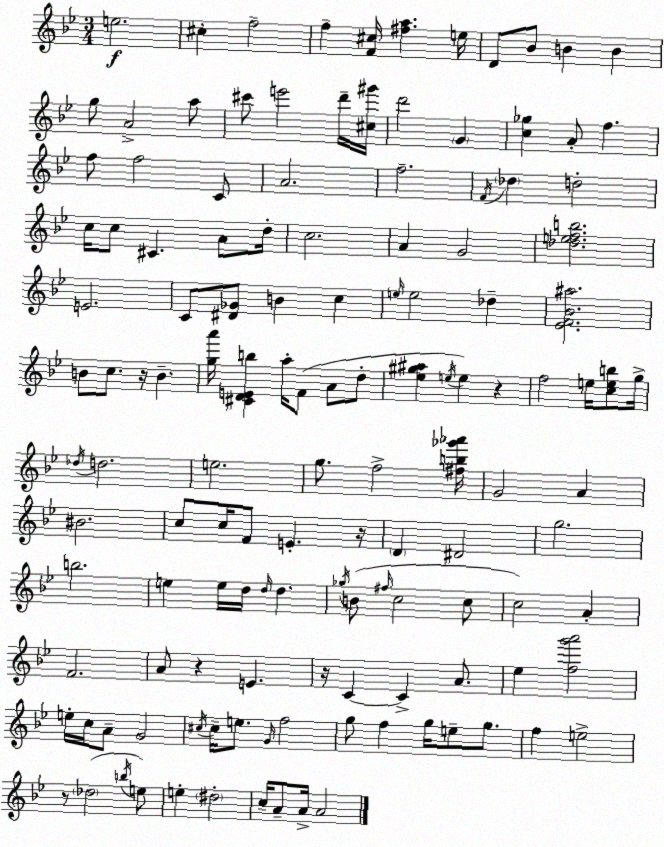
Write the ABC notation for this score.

X:1
T:
M:3/4
L:1/8
K:Gm
!f!=e6 | .^c2 !tenuto!f4 | !tenuto!f2 [F^c]/2 [^fa]3 =e/2 | D B =B2 =B2 |
g !accent!A4 a | ^c' =e'4 !tenuto!d'/2 [^c^g']/2 | d'4 G2 | [c_g]2 .A f3 |
f f4 C | A6 | !tenuto!f6 | {/F/2} _d2 .=d4 |
c/2 c ^C3 A .d/2 | c6 | A2 G4 | [_d=ef=b]6 |
=E6 | C [^D_G] =B2 c2 | {=e/2} =e4 !tenuto!_d2 | [EFB^a]6 |
=B c3/2 z/2 !tenuto!=B3 | [ga']/2 [^CD=E=b]2 .a/2 (F A .d | [e^g^a]2 {/=e/2} =e2) z2 | f4 =e/2 [c=e=b] !accent!g/2 |
{/_d/2} =d6 | =e6 | g3/2 !accent!f4 [^f=b_g'_a']/2 | G4 A2 |
^B6 | c c/2 F .=E3 z/2 | D2 ^D4 | g6 |
=b6 | =e2 =e/2 d/2 {d/2} d3 | {/_g/2} (=B {^f/2} c4 c | c4) .A2 |
F6 | A z2 =E3 | z/2 C2- !accent!C2 A3/2 | e2 [fg'a']4 |
.=e/2 c/2 !tenuto!A G4 | {/^c/2} !tenuto!^c/2 =e3/2 {G/2} f4 | g f2 g/2 !tenuto!=e g3/2 | f2 !accent!=e4 |
z (_d4 {/=b/2} =e) | .=e2 .^d4 | !tenuto!c/2 !tenuto!A !accent!A/2 A4 |]